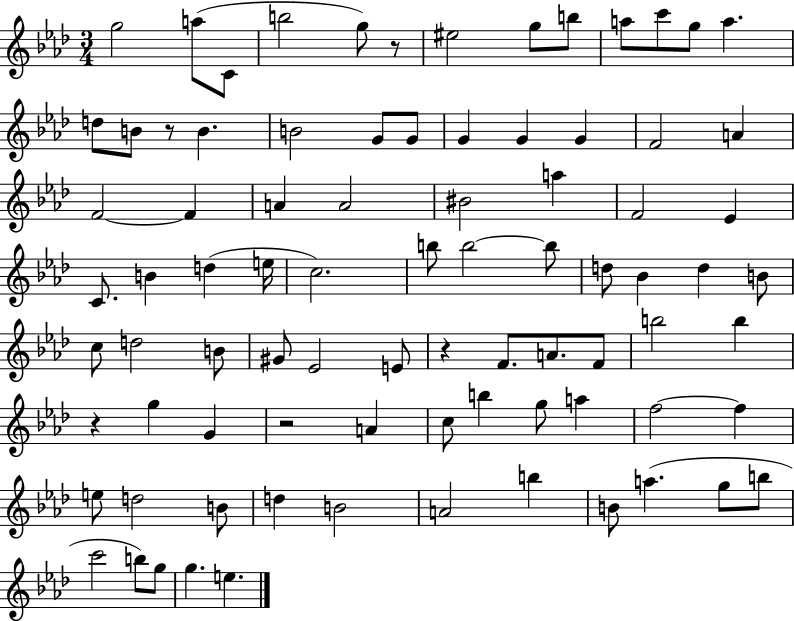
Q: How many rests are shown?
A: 5